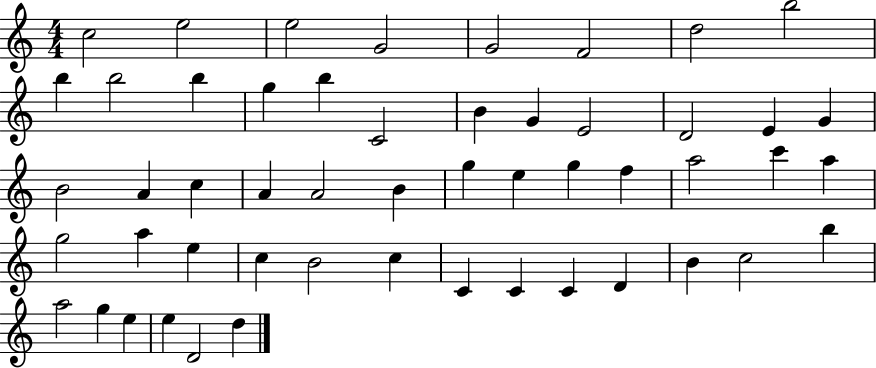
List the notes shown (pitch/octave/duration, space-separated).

C5/h E5/h E5/h G4/h G4/h F4/h D5/h B5/h B5/q B5/h B5/q G5/q B5/q C4/h B4/q G4/q E4/h D4/h E4/q G4/q B4/h A4/q C5/q A4/q A4/h B4/q G5/q E5/q G5/q F5/q A5/h C6/q A5/q G5/h A5/q E5/q C5/q B4/h C5/q C4/q C4/q C4/q D4/q B4/q C5/h B5/q A5/h G5/q E5/q E5/q D4/h D5/q